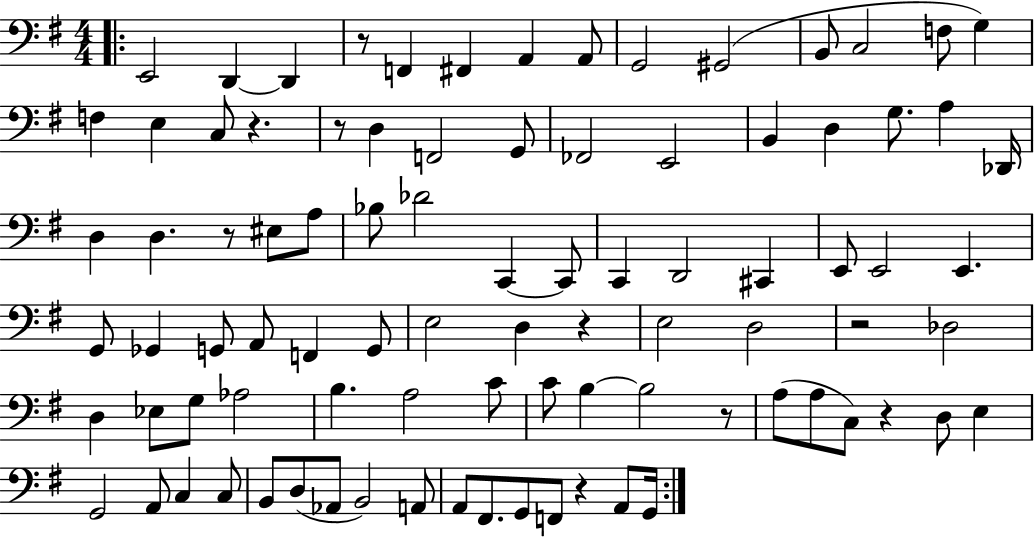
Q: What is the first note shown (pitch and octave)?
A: E2